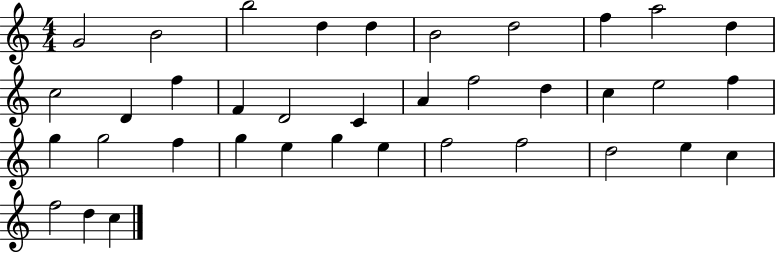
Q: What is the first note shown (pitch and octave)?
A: G4